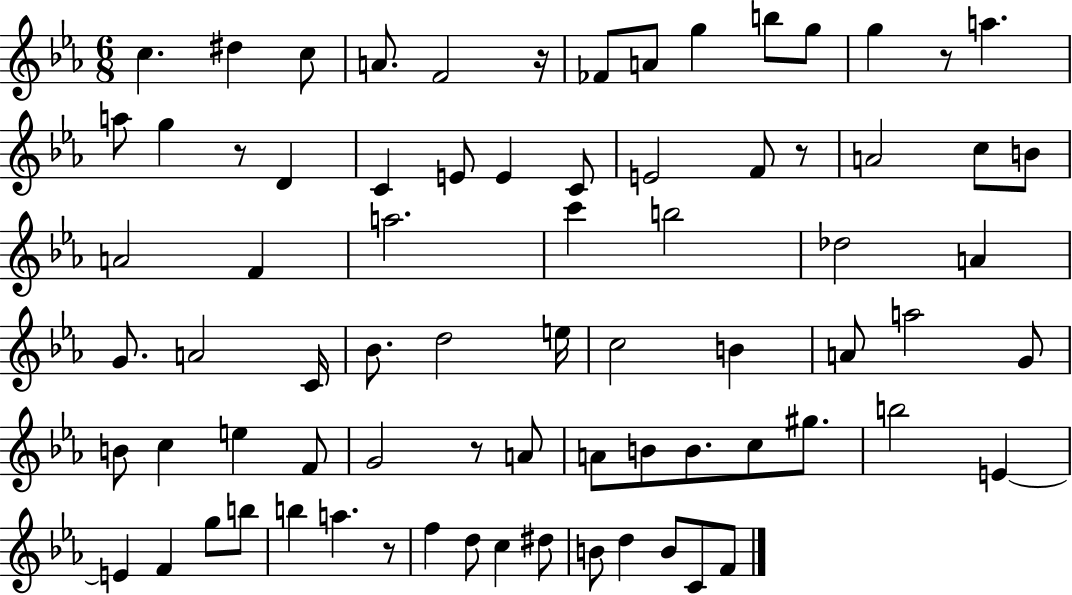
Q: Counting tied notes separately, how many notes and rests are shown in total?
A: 76